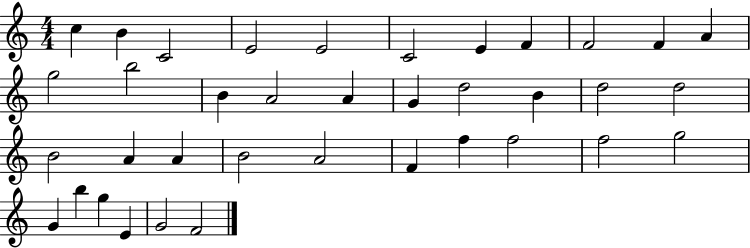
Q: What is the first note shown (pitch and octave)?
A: C5